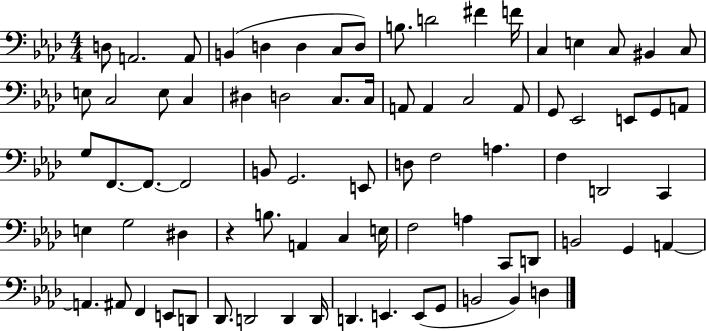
{
  \clef bass
  \numericTimeSignature
  \time 4/4
  \key aes \major
  d8 a,2. a,8 | b,4( d4 d4 c8 d8) | b8. d'2 fis'4 f'16 | c4 e4 c8 bis,4 c8 | \break e8 c2 e8 c4 | dis4 d2 c8. c16 | a,8 a,4 c2 a,8 | g,8 ees,2 e,8 g,8 a,8 | \break g8 f,8.~ f,8.~ f,2 | b,8 g,2. e,8 | d8 f2 a4. | f4 d,2 c,4 | \break e4 g2 dis4 | r4 b8. a,4 c4 e16 | f2 a4 c,8 d,8 | b,2 g,4 a,4~ | \break a,4. ais,8 f,4 e,8 d,8 | des,8. d,2 d,4 d,16 | d,4. e,4. e,8( g,8 | b,2 b,4) d4 | \break \bar "|."
}